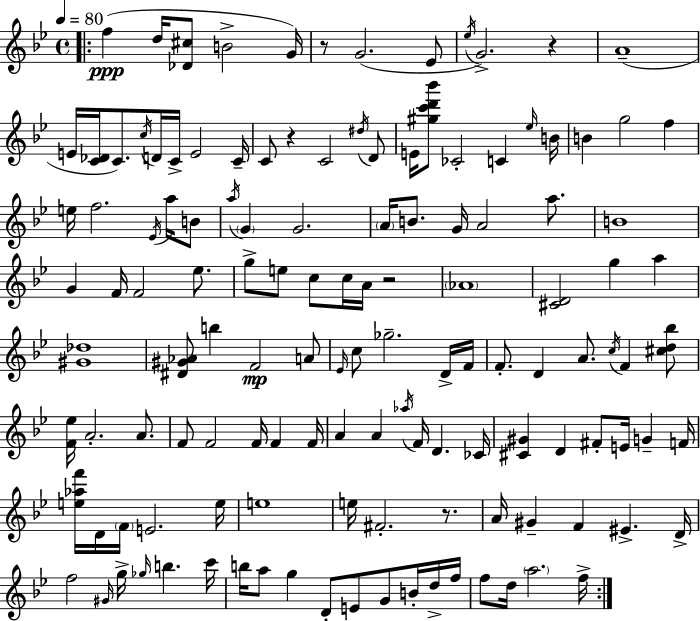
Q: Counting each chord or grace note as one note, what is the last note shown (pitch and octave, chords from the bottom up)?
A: F5